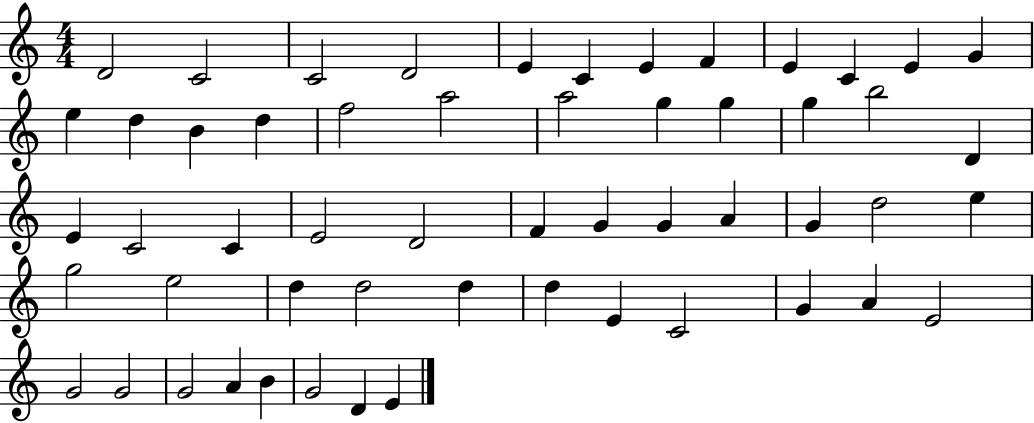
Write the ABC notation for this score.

X:1
T:
M:4/4
L:1/8
K:C
D4 C4 | C4 D4 | E2 C2 E2 F2 | E2 C2 E2 G2 |
e2 d2 B2 d2 | f4 a4 | a4 g2 g2 | g2 b4 D2 |
E2 C4 C2 | E4 D4 | F2 G2 G2 A2 | G2 d4 e2 |
g4 e4 | d2 d4 d2 | d2 E2 C4 | G2 A2 E4 |
G4 G4 | G4 A2 B2 | G4 D2 E2 |]